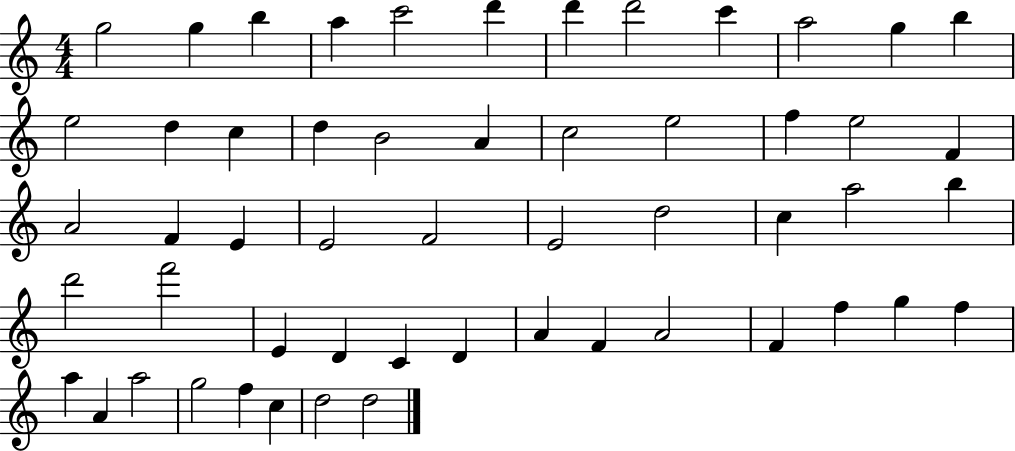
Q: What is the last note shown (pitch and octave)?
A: D5